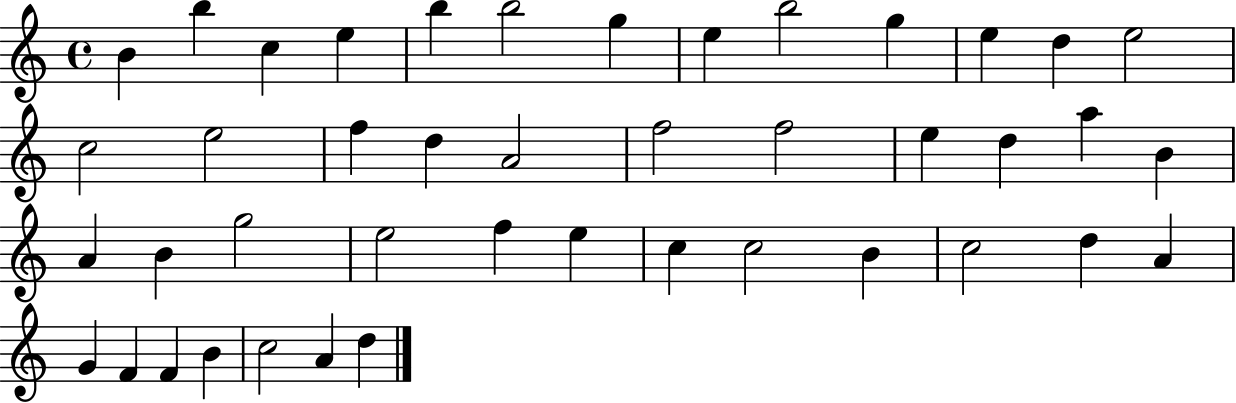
{
  \clef treble
  \time 4/4
  \defaultTimeSignature
  \key c \major
  b'4 b''4 c''4 e''4 | b''4 b''2 g''4 | e''4 b''2 g''4 | e''4 d''4 e''2 | \break c''2 e''2 | f''4 d''4 a'2 | f''2 f''2 | e''4 d''4 a''4 b'4 | \break a'4 b'4 g''2 | e''2 f''4 e''4 | c''4 c''2 b'4 | c''2 d''4 a'4 | \break g'4 f'4 f'4 b'4 | c''2 a'4 d''4 | \bar "|."
}